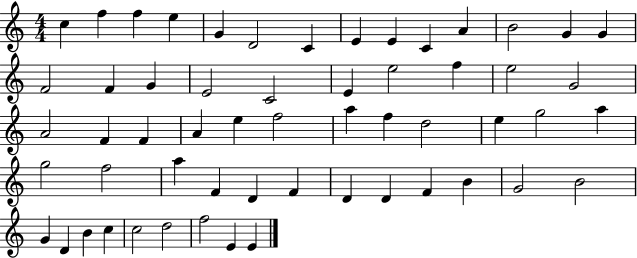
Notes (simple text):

C5/q F5/q F5/q E5/q G4/q D4/h C4/q E4/q E4/q C4/q A4/q B4/h G4/q G4/q F4/h F4/q G4/q E4/h C4/h E4/q E5/h F5/q E5/h G4/h A4/h F4/q F4/q A4/q E5/q F5/h A5/q F5/q D5/h E5/q G5/h A5/q G5/h F5/h A5/q F4/q D4/q F4/q D4/q D4/q F4/q B4/q G4/h B4/h G4/q D4/q B4/q C5/q C5/h D5/h F5/h E4/q E4/q